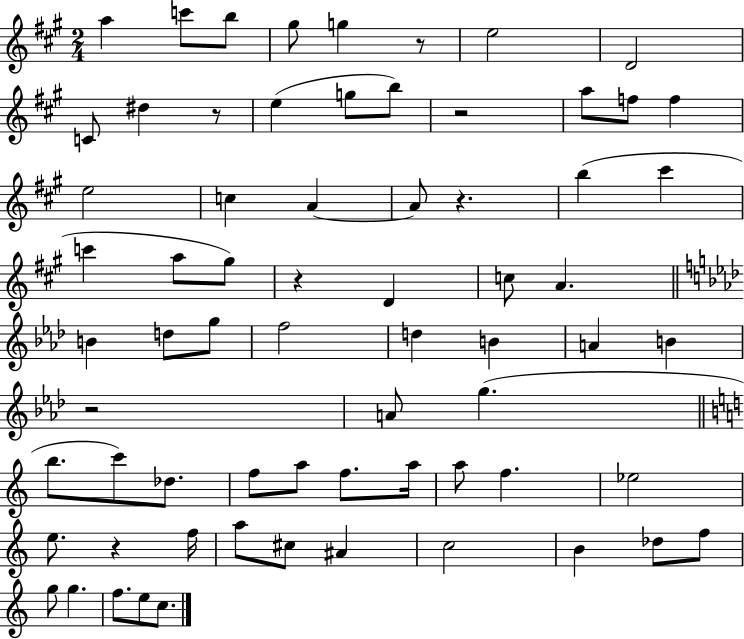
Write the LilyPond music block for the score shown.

{
  \clef treble
  \numericTimeSignature
  \time 2/4
  \key a \major
  a''4 c'''8 b''8 | gis''8 g''4 r8 | e''2 | d'2 | \break c'8 dis''4 r8 | e''4( g''8 b''8) | r2 | a''8 f''8 f''4 | \break e''2 | c''4 a'4~ | a'8 r4. | b''4( cis'''4 | \break c'''4 a''8 gis''8) | r4 d'4 | c''8 a'4. | \bar "||" \break \key f \minor b'4 d''8 g''8 | f''2 | d''4 b'4 | a'4 b'4 | \break r2 | a'8 g''4.( | \bar "||" \break \key c \major b''8. c'''8) des''8. | f''8 a''8 f''8. a''16 | a''8 f''4. | ees''2 | \break e''8. r4 f''16 | a''8 cis''8 ais'4 | c''2 | b'4 des''8 f''8 | \break g''8 g''4. | f''8. e''8 c''8. | \bar "|."
}